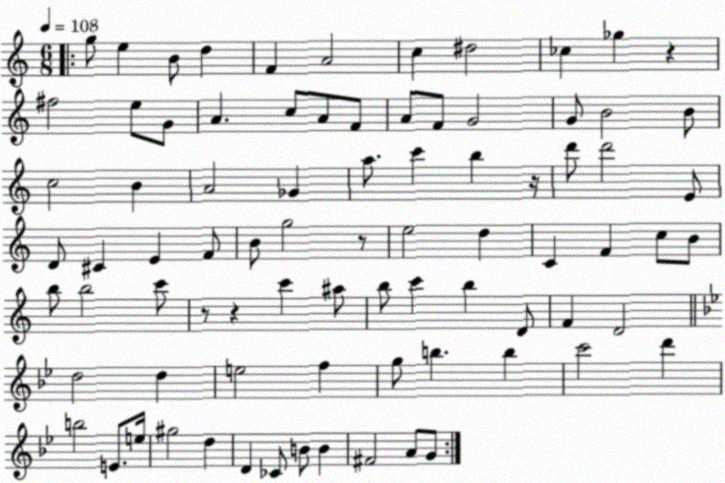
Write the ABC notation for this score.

X:1
T:
M:6/8
L:1/8
Q:1/4=108
K:C
|: g e2 B d2 | F2 A4 | c2 ^d4 | _c2 _g2 z2 |
^f4 e G | A3 c A F | A F G4 | G B4 B |
c4 B2 | A4 _G2 | a3/2 c'2 b2 z/2 | d' d'4 E |
D ^C2 E2 F | B g4 z | e4 d2 | C2 F2 c B |
b b4 c' | z z2 c'2 ^a | b c'2 b2 D | F2 D4 ||
K:Bb
d4 d2 | =e4 f2 | g =b3 =b2 | c'4 d'2 |
=b4 =E3/2 =e/2 | ^g4 d2 | D2 _C =B =B2 | ^F4 A G :|